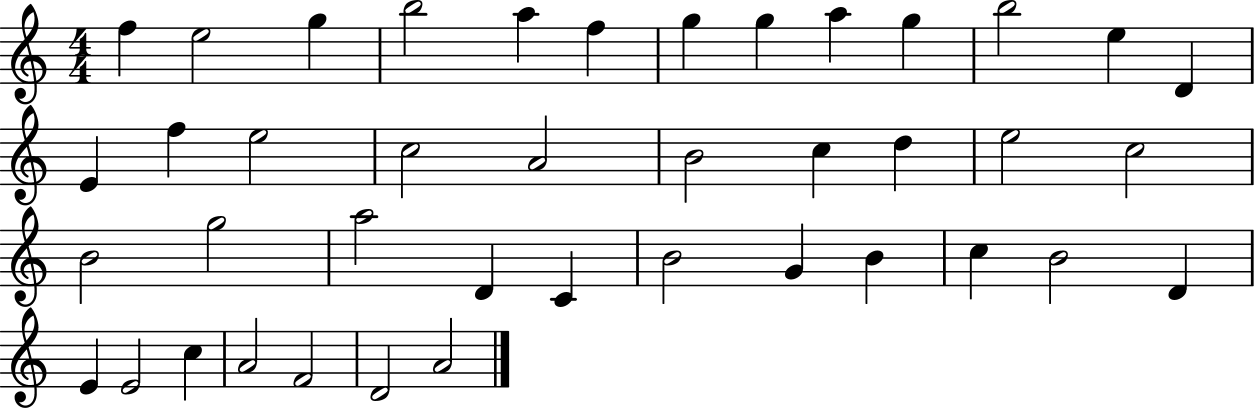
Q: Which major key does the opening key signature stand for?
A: C major